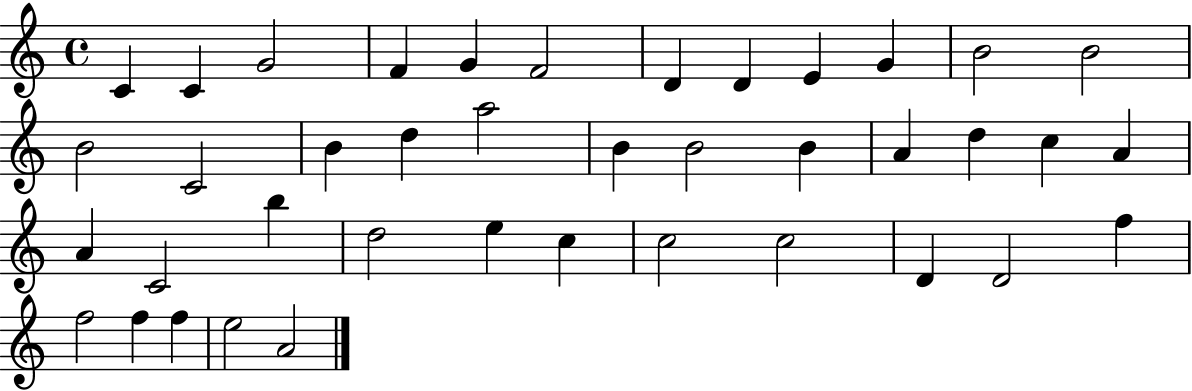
X:1
T:
M:C
L:1/8
K:C
C2 C2 G4 | F2 G2 F4 | D2 D2 E2 G2 | B4 B4 |
B4 C4 | B2 d2 a4 | B2 B4 B2 | A2 d2 c2 A2 |
A2 C4 b2 | d4 e2 c2 | c4 c4 | D2 D4 f2 |
f4 f2 f2 | e4 A4 |]